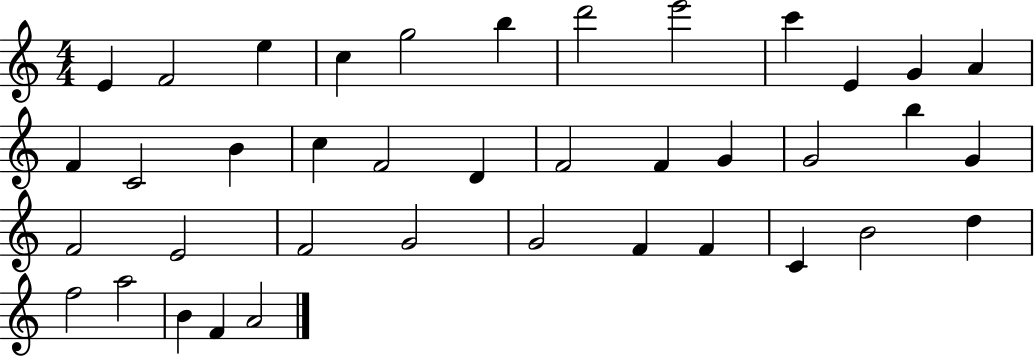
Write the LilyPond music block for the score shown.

{
  \clef treble
  \numericTimeSignature
  \time 4/4
  \key c \major
  e'4 f'2 e''4 | c''4 g''2 b''4 | d'''2 e'''2 | c'''4 e'4 g'4 a'4 | \break f'4 c'2 b'4 | c''4 f'2 d'4 | f'2 f'4 g'4 | g'2 b''4 g'4 | \break f'2 e'2 | f'2 g'2 | g'2 f'4 f'4 | c'4 b'2 d''4 | \break f''2 a''2 | b'4 f'4 a'2 | \bar "|."
}